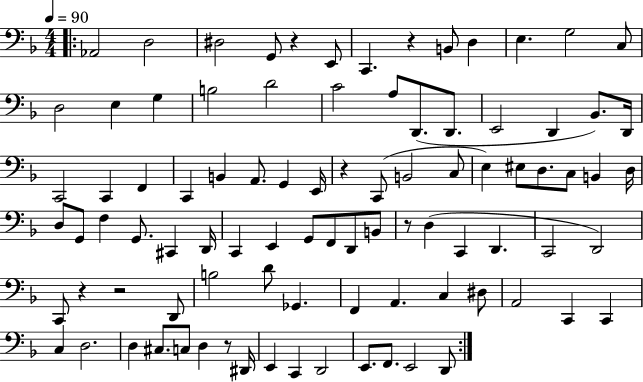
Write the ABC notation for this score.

X:1
T:
M:4/4
L:1/8
Q:1/4=90
K:F clef=bass
|: _A,,4 D,4 | ^D,4 G,, z2 E,, | C,,3 z2 =B,, D,2 | E,3 G,4 C, |
D,4 E,2 G,2 | =B,4 D4 | C4 A, (D,,3/2 D,,3/2 | E,,4 D,,2 B,,3/2) D,,/2 |
C,,4 C,,2 F,,2 | C,,2 =B,,2 A,,3/2 G,,2 E,,/2 | z2 (C,, =B,,4 C, | E,2) ^E, D,3/2 C, =B,,2 D,/2 |
D, G,, F,2 G,,3/2 ^C,,2 D,,/2 | C,,2 E,,2 G,, F,, D,, =B,, | z (D,2 C,,2 D,,3 | C,,4 D,,4) |
C,, z2 z4 D,, | =B,4 D _G,,3 | F,,2 A,,3 C,2 ^D, | A,,4 C,,2 C,,2 |
C,2 D,6 | D,2 ^C,3/2 =C, D,2 z ^D,,/2 | E,,2 C,,2 D,,4 | E,,3/2 F,,3/2 E,,4 D,, :|